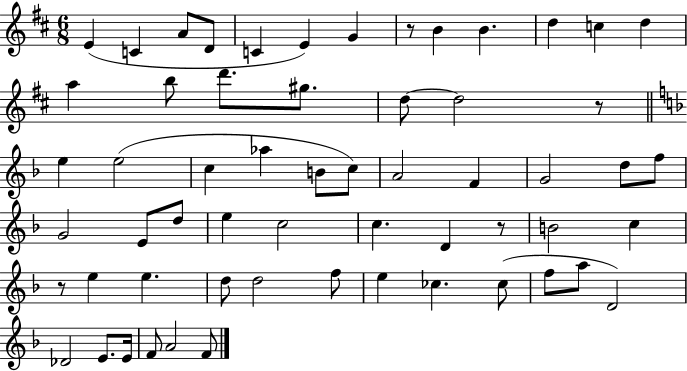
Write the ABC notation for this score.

X:1
T:
M:6/8
L:1/8
K:D
(E2 =C2 A D | =C2 E2) G2 | z B2 B3 | d2 =c2 d2 |
a2 b d'3/2 ^g3/2 | d- d4 z ||
K:F
e2 (e4 | c2 _a2 =B c) | A4 F2 | G4 d f |
G4 E d | e2 c4 | c3 D2 z | =B4 c2 |
z e2 e3 | d d4 f | e2 _c3 (_c | f a D4) |
_D4 E3/2 E/2 | F A4 F |]